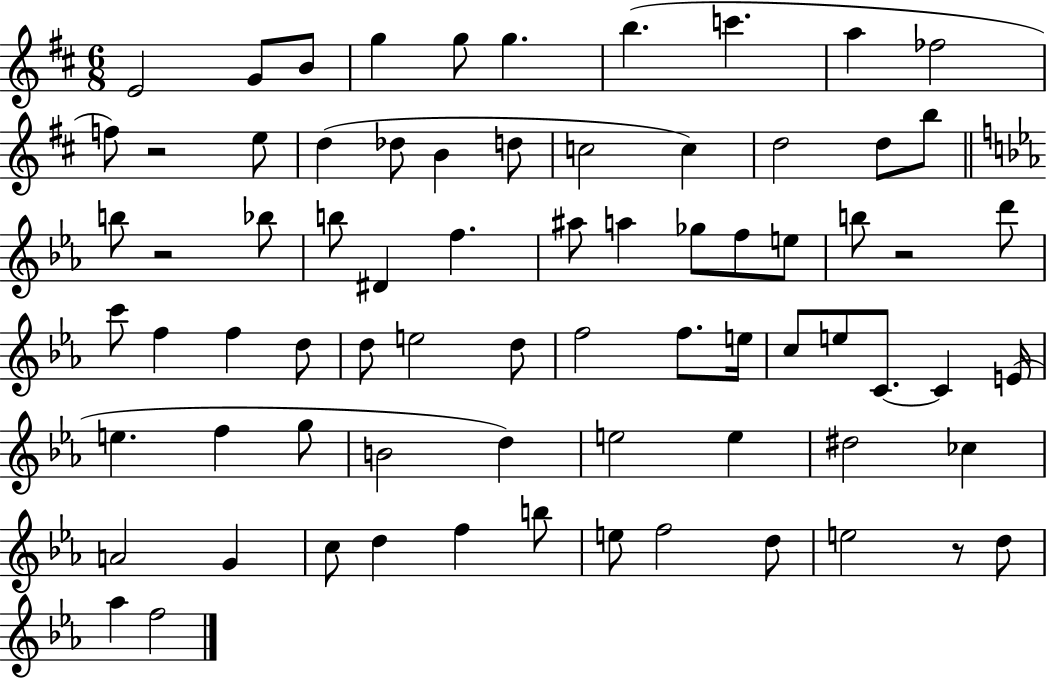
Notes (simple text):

E4/h G4/e B4/e G5/q G5/e G5/q. B5/q. C6/q. A5/q Fb5/h F5/e R/h E5/e D5/q Db5/e B4/q D5/e C5/h C5/q D5/h D5/e B5/e B5/e R/h Bb5/e B5/e D#4/q F5/q. A#5/e A5/q Gb5/e F5/e E5/e B5/e R/h D6/e C6/e F5/q F5/q D5/e D5/e E5/h D5/e F5/h F5/e. E5/s C5/e E5/e C4/e. C4/q E4/s E5/q. F5/q G5/e B4/h D5/q E5/h E5/q D#5/h Cb5/q A4/h G4/q C5/e D5/q F5/q B5/e E5/e F5/h D5/e E5/h R/e D5/e Ab5/q F5/h